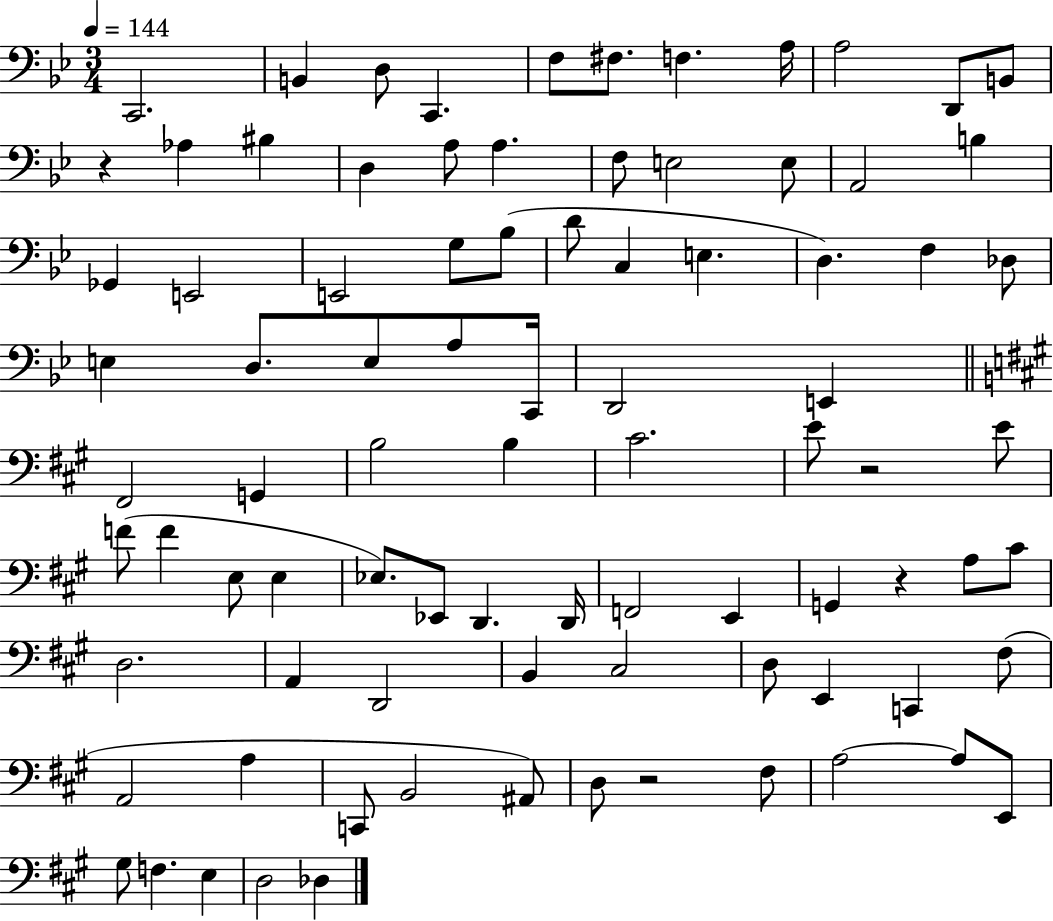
C2/h. B2/q D3/e C2/q. F3/e F#3/e. F3/q. A3/s A3/h D2/e B2/e R/q Ab3/q B#3/q D3/q A3/e A3/q. F3/e E3/h E3/e A2/h B3/q Gb2/q E2/h E2/h G3/e Bb3/e D4/e C3/q E3/q. D3/q. F3/q Db3/e E3/q D3/e. E3/e A3/e C2/s D2/h E2/q F#2/h G2/q B3/h B3/q C#4/h. E4/e R/h E4/e F4/e F4/q E3/e E3/q Eb3/e. Eb2/e D2/q. D2/s F2/h E2/q G2/q R/q A3/e C#4/e D3/h. A2/q D2/h B2/q C#3/h D3/e E2/q C2/q F#3/e A2/h A3/q C2/e B2/h A#2/e D3/e R/h F#3/e A3/h A3/e E2/e G#3/e F3/q. E3/q D3/h Db3/q